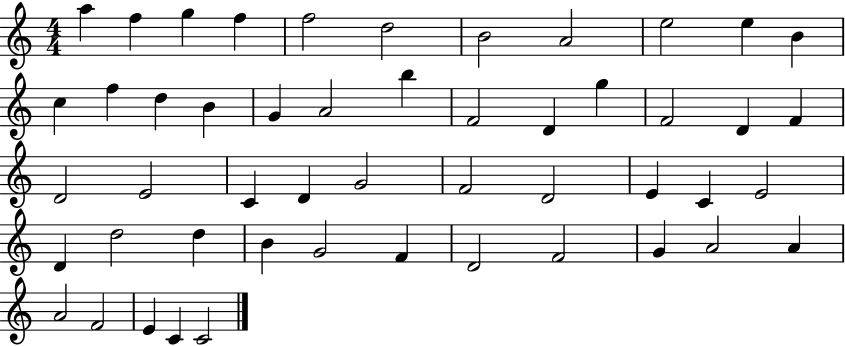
X:1
T:
M:4/4
L:1/8
K:C
a2 f2 g2 f2 | f4 d4 | B4 A4 | e4 e2 B2 |
c2 f2 d2 B2 | G2 A4 b2 | F4 D2 g2 | F4 D2 F2 |
D4 E4 | C2 D2 G4 | F4 D4 | E2 C2 E4 |
D2 d4 d2 | B2 G4 F2 | D4 F4 | G2 A4 A2 |
A4 F4 | E2 C2 C4 |]